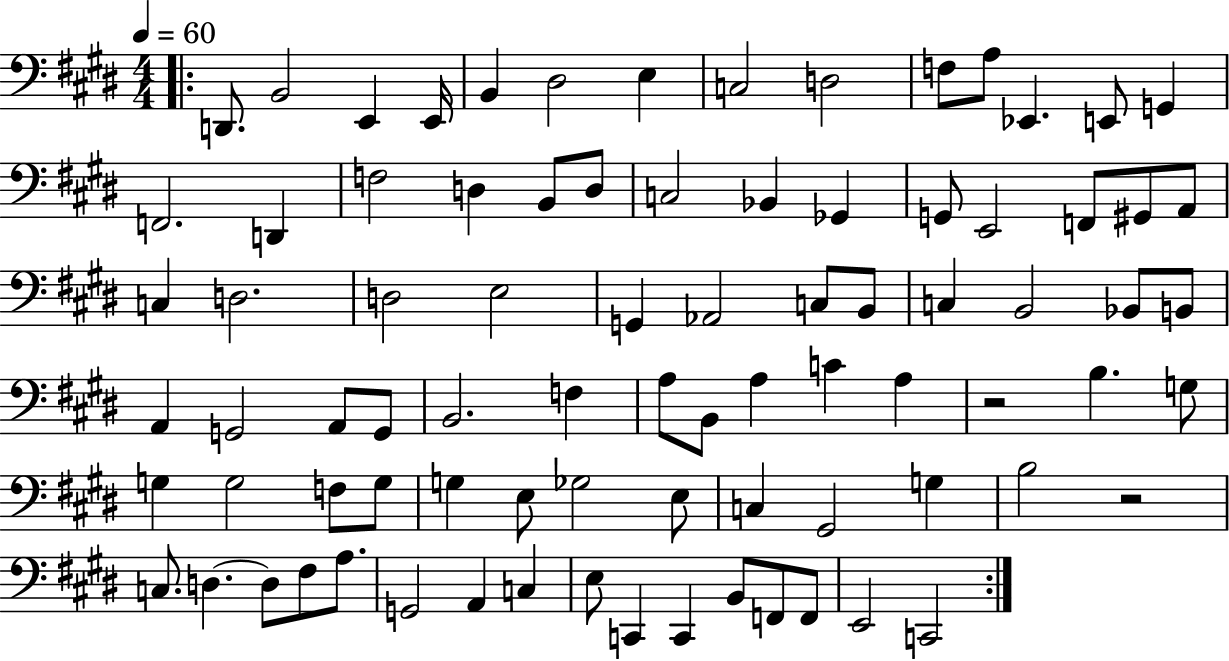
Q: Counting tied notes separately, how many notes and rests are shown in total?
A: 83